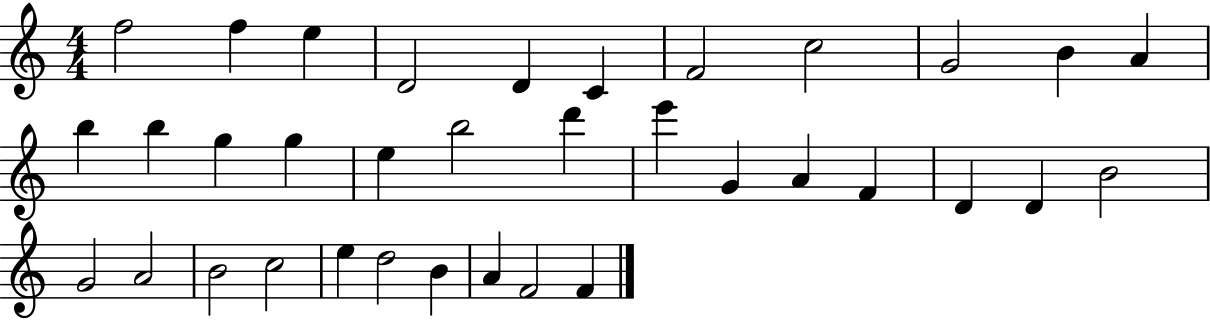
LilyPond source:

{
  \clef treble
  \numericTimeSignature
  \time 4/4
  \key c \major
  f''2 f''4 e''4 | d'2 d'4 c'4 | f'2 c''2 | g'2 b'4 a'4 | \break b''4 b''4 g''4 g''4 | e''4 b''2 d'''4 | e'''4 g'4 a'4 f'4 | d'4 d'4 b'2 | \break g'2 a'2 | b'2 c''2 | e''4 d''2 b'4 | a'4 f'2 f'4 | \break \bar "|."
}